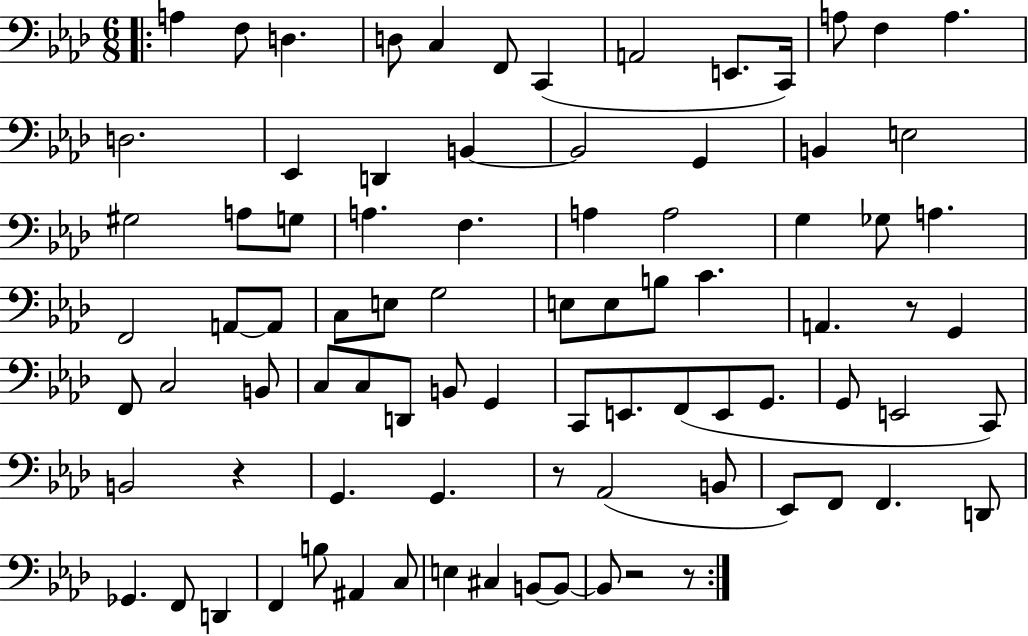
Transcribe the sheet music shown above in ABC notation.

X:1
T:
M:6/8
L:1/8
K:Ab clef=bass
|: =A,2 F, =D,3 | =D, C,2 F,, (C,,2 | =A,,4 =E,,3/2 C,,/2) | =A, F,2 =A,3 |
=D,6 | E,,2 =D,,2 =B,,2- | =B,,4 G,,2 | =B,,2 =E,4 |
^G,4 =A, =G, | =A,3 F,3 | =A,2 =A,4 | G,2 _G, =A,3 |
F,,4 =A,,- =A,, | C, =E, G,4 | =E, =E, =B, C3 | =A,,3 z G,,2 |
F,, C,4 =B,, | C, C, =D,, =B,, G,,2 | C,, =E,,3/2 (F,, =E,, G,,3/2 | G,, =E,,4 C,,) |
=B,,4 z2 | G,,3 G,,3 | z (A,,4 =B,, | E,,) F,, F,,3 =D,, |
_G,,3 F,, =D,,2 | F,,2 =B, ^A,,2 C, | =E,2 ^C,2 =B,,- =B,,- | =B,, z4 z :|